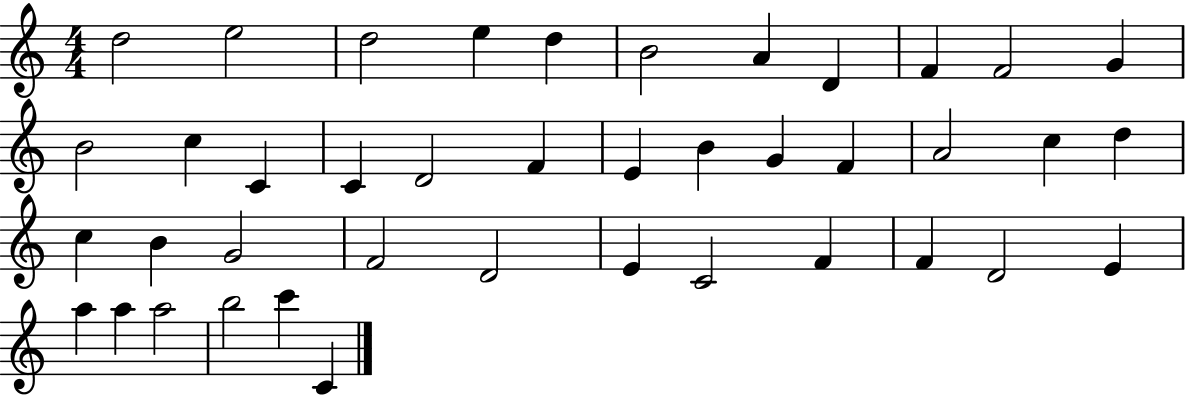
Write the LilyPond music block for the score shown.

{
  \clef treble
  \numericTimeSignature
  \time 4/4
  \key c \major
  d''2 e''2 | d''2 e''4 d''4 | b'2 a'4 d'4 | f'4 f'2 g'4 | \break b'2 c''4 c'4 | c'4 d'2 f'4 | e'4 b'4 g'4 f'4 | a'2 c''4 d''4 | \break c''4 b'4 g'2 | f'2 d'2 | e'4 c'2 f'4 | f'4 d'2 e'4 | \break a''4 a''4 a''2 | b''2 c'''4 c'4 | \bar "|."
}